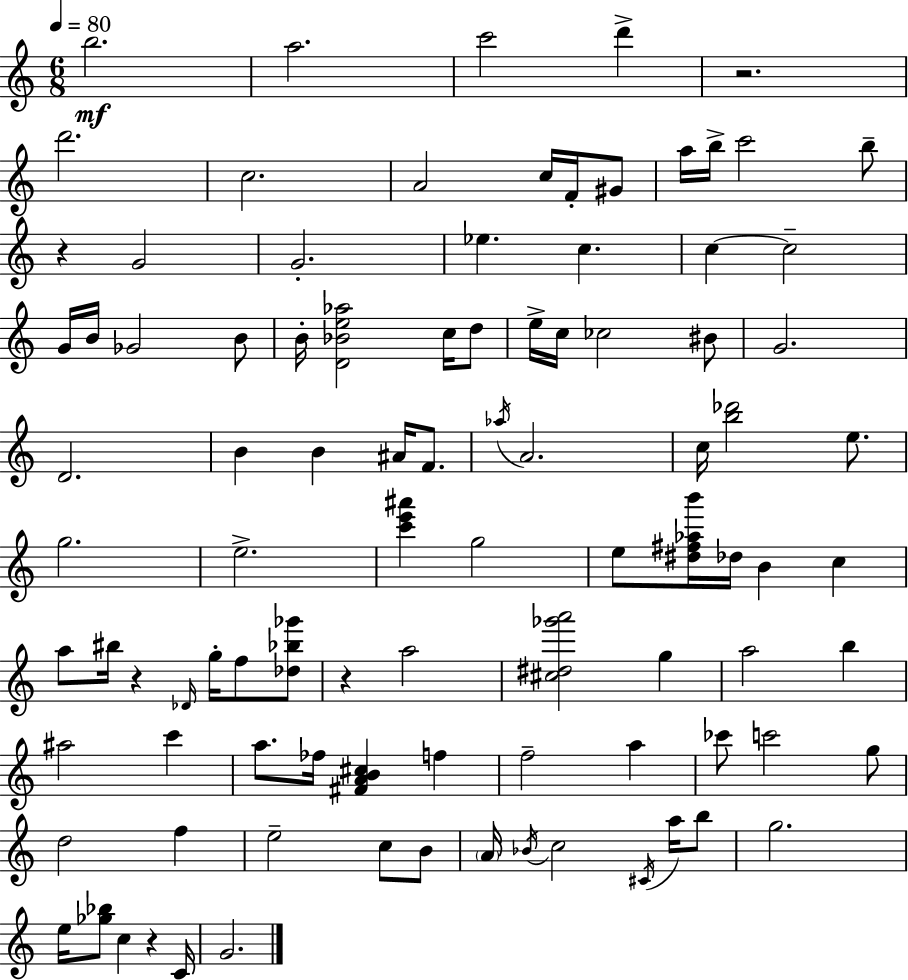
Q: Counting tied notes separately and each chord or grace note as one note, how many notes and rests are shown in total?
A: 96